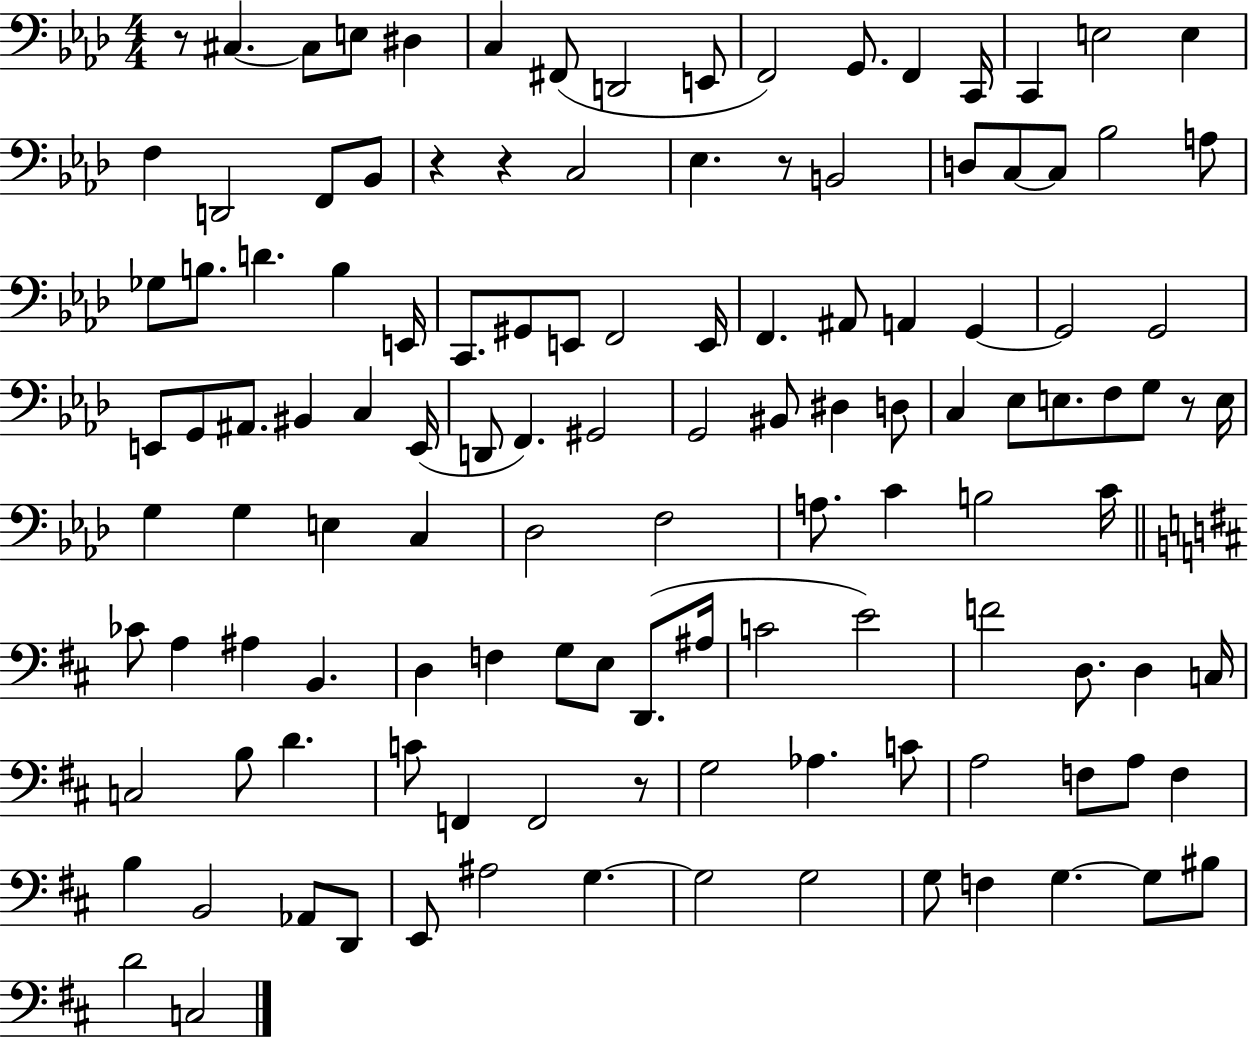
{
  \clef bass
  \numericTimeSignature
  \time 4/4
  \key aes \major
  r8 cis4.~ cis8 e8 dis4 | c4 fis,8( d,2 e,8 | f,2) g,8. f,4 c,16 | c,4 e2 e4 | \break f4 d,2 f,8 bes,8 | r4 r4 c2 | ees4. r8 b,2 | d8 c8~ c8 bes2 a8 | \break ges8 b8. d'4. b4 e,16 | c,8. gis,8 e,8 f,2 e,16 | f,4. ais,8 a,4 g,4~ | g,2 g,2 | \break e,8 g,8 ais,8. bis,4 c4 e,16( | d,8 f,4.) gis,2 | g,2 bis,8 dis4 d8 | c4 ees8 e8. f8 g8 r8 e16 | \break g4 g4 e4 c4 | des2 f2 | a8. c'4 b2 c'16 | \bar "||" \break \key d \major ces'8 a4 ais4 b,4. | d4 f4 g8 e8 d,8.( ais16 | c'2 e'2) | f'2 d8. d4 c16 | \break c2 b8 d'4. | c'8 f,4 f,2 r8 | g2 aes4. c'8 | a2 f8 a8 f4 | \break b4 b,2 aes,8 d,8 | e,8 ais2 g4.~ | g2 g2 | g8 f4 g4.~ g8 bis8 | \break d'2 c2 | \bar "|."
}